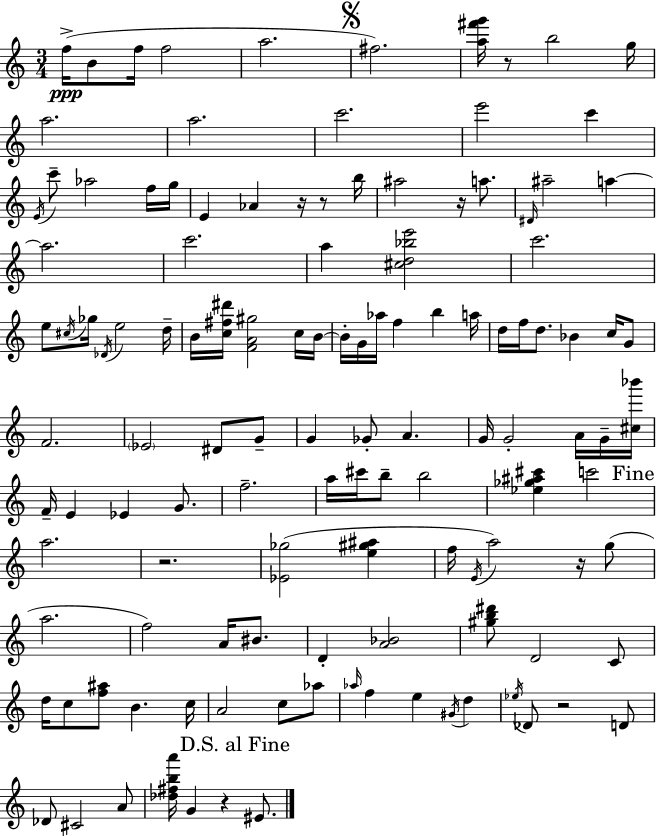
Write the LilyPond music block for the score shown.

{
  \clef treble
  \numericTimeSignature
  \time 3/4
  \key c \major
  f''16->(\ppp b'8 f''16 f''2 | a''2. | \mark \markup { \musicglyph "scripts.segno" } fis''2.) | <a'' fis''' g'''>16 r8 b''2 g''16 | \break a''2. | a''2. | c'''2. | e'''2 c'''4 | \break \acciaccatura { e'16 } c'''8-- aes''2 f''16 g''16 | e'4 aes'4 r16 r8 b''16 | ais''2 r16 a''8. | \grace { dis'16 } ais''2-- a''4~ | \break a''2. | c'''2. | a''4 <cis'' d'' bes'' e'''>2 | c'''2. | \break e''8 \acciaccatura { cis''16 } ges''16 \acciaccatura { des'16 } e''2 d''16-- | b'16 <c'' fis'' dis'''>16 <f' a' gis''>2 c''16 b'16~ | b'16-. g'16 aes''16 f''4 b''4 a''16 | d''16 f''16 d''8. bes'4 c''16 g'8 | \break f'2. | \parenthesize ees'2 dis'8 g'8-- | g'4 ges'8-. a'4. | g'16 g'2-. a'16 g'16-- <cis'' bes'''>16 | \break f'16-- e'4 ees'4 g'8. | f''2.-- | a''16 cis'''16 b''8-- b''2 | <ees'' ges'' ais'' cis'''>4 c'''2 | \break \once \override Score.RehearsalMark.break-visibility = #begin-of-line-invisible \once \override Score.RehearsalMark.self-alignment-X = #RIGHT \mark "Fine" a''2. | r2. | <ees' ges''>2( <e'' gis'' ais''>4 | f''16 \acciaccatura { e'16 } a''2) r16 g''8( | \break a''2. | f''2) a'16 bis'8. | d'4-. <a' bes'>2 | <gis'' b'' dis'''>8 d'2 c'8 | \break d''16 c''8 <f'' ais''>8 b'4. c''16 | a'2 c''8 aes''8 | \grace { aes''16 } f''4 e''4 \acciaccatura { gis'16 } d''4 | \acciaccatura { ees''16 } des'8 r2 d'8 | \break des'8 cis'2 a'8 | <des'' fis'' b'' a'''>16 g'4 r4 eis'8. | \once \override Score.RehearsalMark.break-visibility = #begin-of-line-invisible \once \override Score.RehearsalMark.self-alignment-X = #RIGHT \mark "D.S. al Fine" \bar "|."
}